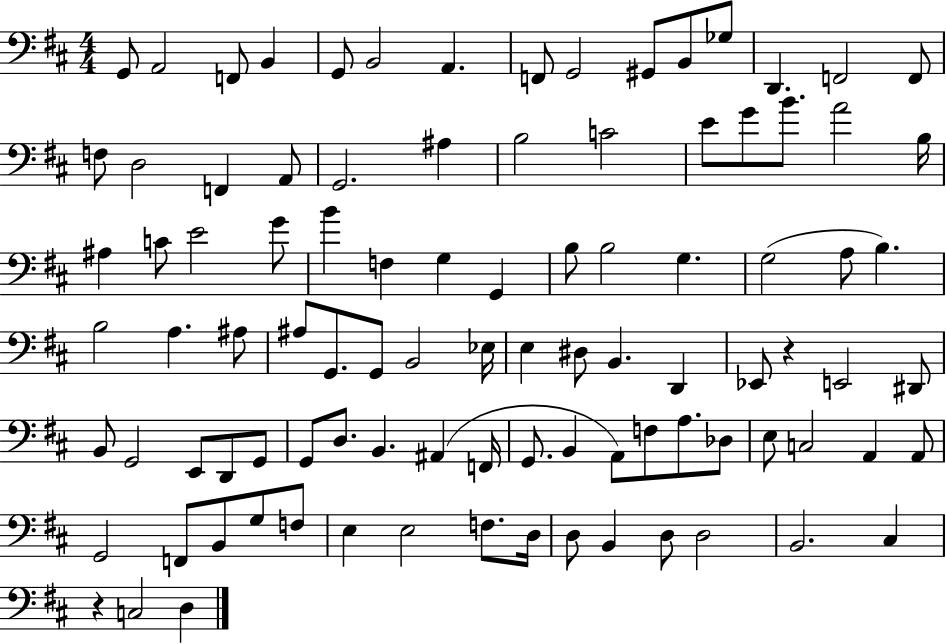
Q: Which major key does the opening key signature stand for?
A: D major